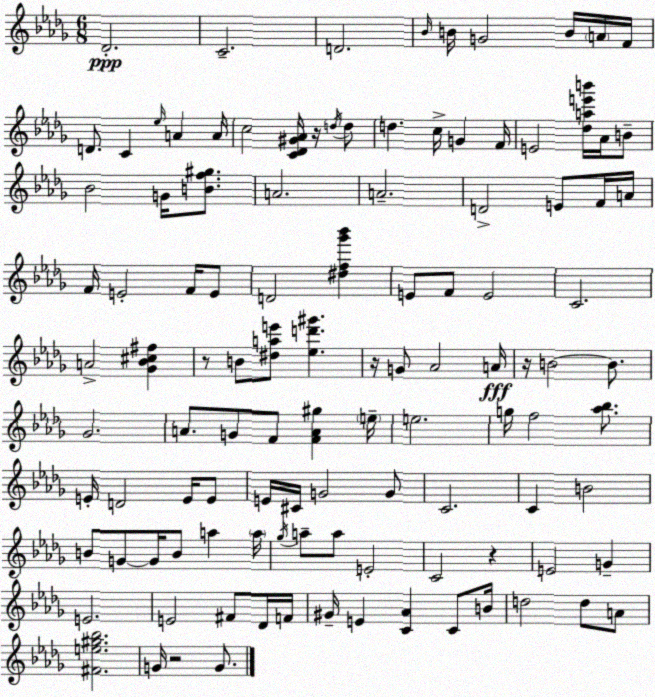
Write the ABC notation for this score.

X:1
T:
M:6/8
L:1/8
K:Bbm
!ppp!.D6 | !tenuto!C6 | =D6 | {B/2} =B/2 =G4 =B/2 =A/2 F/2 |
=D3/2 C2 {e/2} =A2 =A/2 | c4 [CD^GA]/2 z/2 {/=d/2} =d | =d3 !accent!c/2 =G2 F/2 | =E4 [d=a=e'=b']/2 _A/2 !tenuto!=B |
B4 =G/2 [=Bf^g]3/2 | =A6 | !tenuto!=A6 | !accent!=D4 =E F/2 =A/2 |
F/2 .=E4 F/2 =E | =D4 [^dfg'b']2 | =E F =E4 | C6 |
!accent!=A4 [GB^c^f]2 | z =B [^d=a=e'] [_e=d'^g']3 | z/2 =G A4 !fff!=A/2 | z/2 =B4- =B3/2 |
G6 | =A3/2 =G F [F=A^g]2 !tenuto!=e/2 | =e6 | =g/2 f4 [ab]3/2 |
.=E/2 =D4 =E/2 =E | =E/2 ^C/2 =G4 =G | C6 | C2 =B4 |
=B =G- =G/2 =B =a2 =a/2 | {/g/2} !tenuto!=a =a .=E4 | C4 z2 | =E4 !tenuto!=G2 |
=E6 | =E4 ^F D/2 =F/2 | !tenuto!^G/2 =E2 [CA]2 C =B/2 | =d4 =d =A |
[^F=e^gb]6 | =G/2 z4 =G3/2 |]